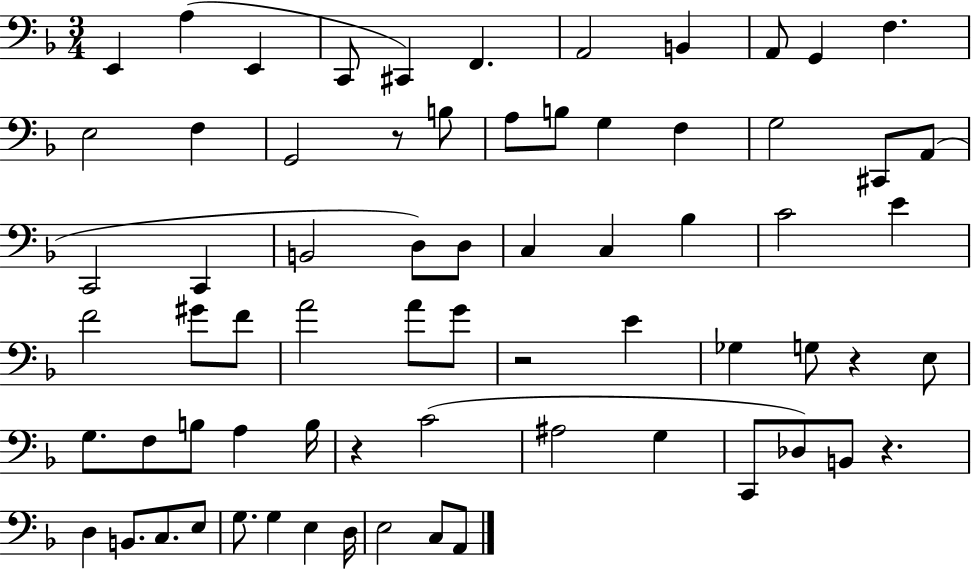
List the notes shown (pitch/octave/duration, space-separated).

E2/q A3/q E2/q C2/e C#2/q F2/q. A2/h B2/q A2/e G2/q F3/q. E3/h F3/q G2/h R/e B3/e A3/e B3/e G3/q F3/q G3/h C#2/e A2/e C2/h C2/q B2/h D3/e D3/e C3/q C3/q Bb3/q C4/h E4/q F4/h G#4/e F4/e A4/h A4/e G4/e R/h E4/q Gb3/q G3/e R/q E3/e G3/e. F3/e B3/e A3/q B3/s R/q C4/h A#3/h G3/q C2/e Db3/e B2/e R/q. D3/q B2/e. C3/e. E3/e G3/e. G3/q E3/q D3/s E3/h C3/e A2/e